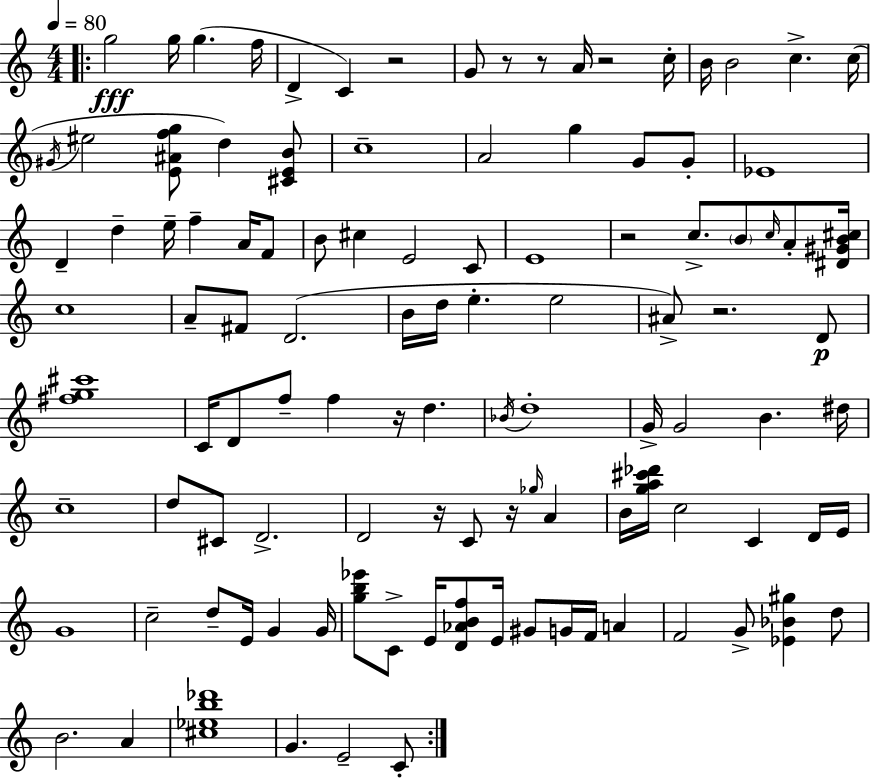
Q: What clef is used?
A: treble